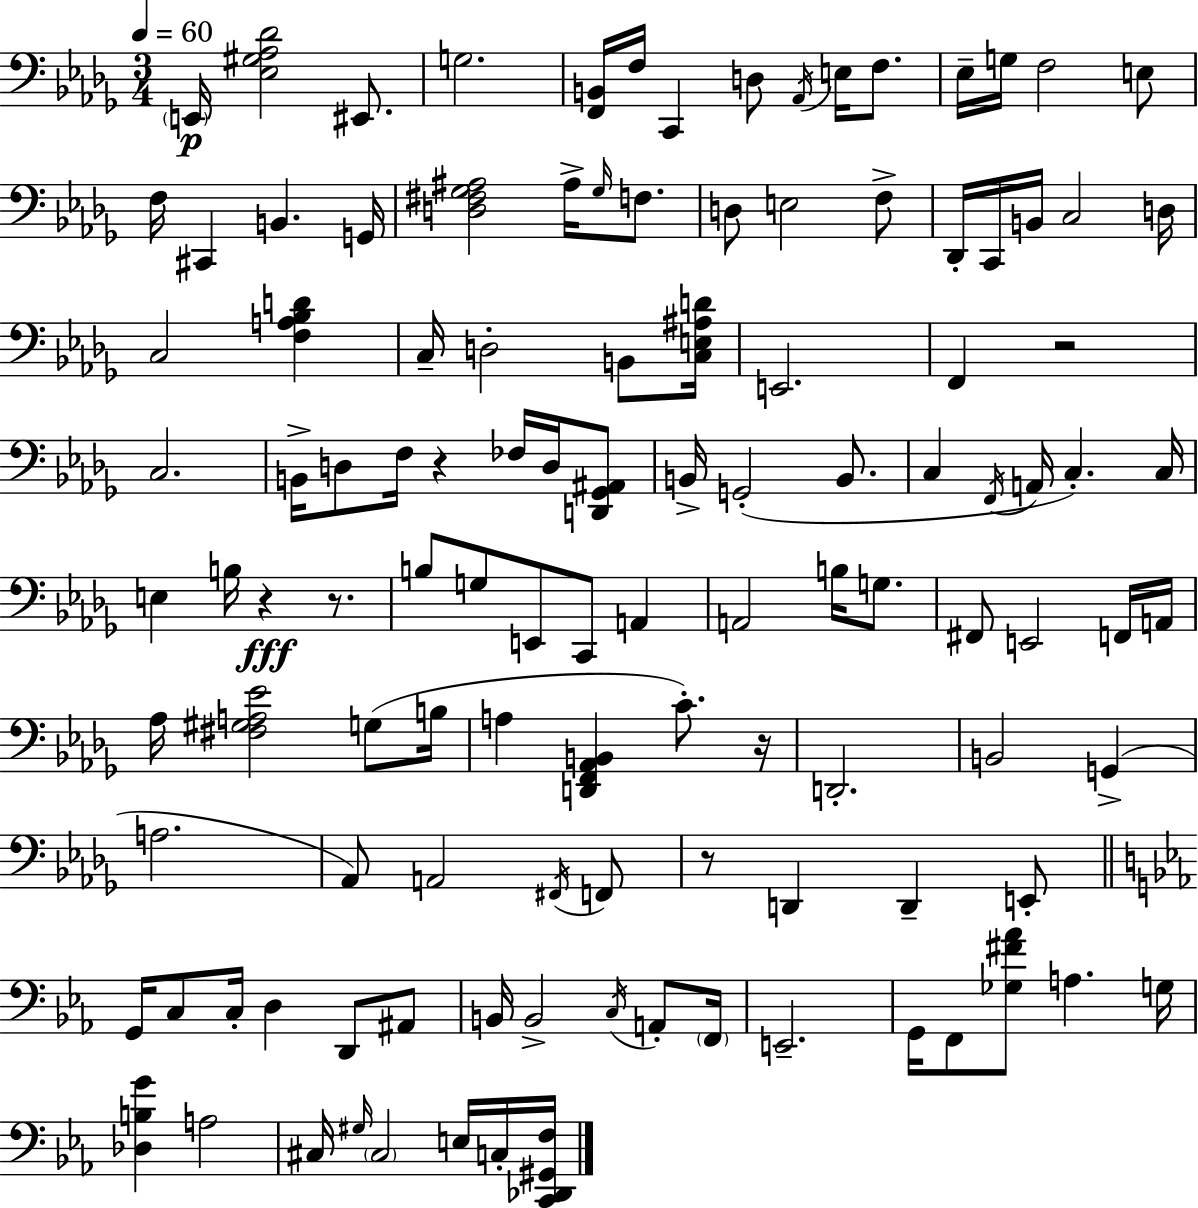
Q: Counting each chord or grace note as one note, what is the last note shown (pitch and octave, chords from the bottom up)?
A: [C2,Db2,G#2,F3]